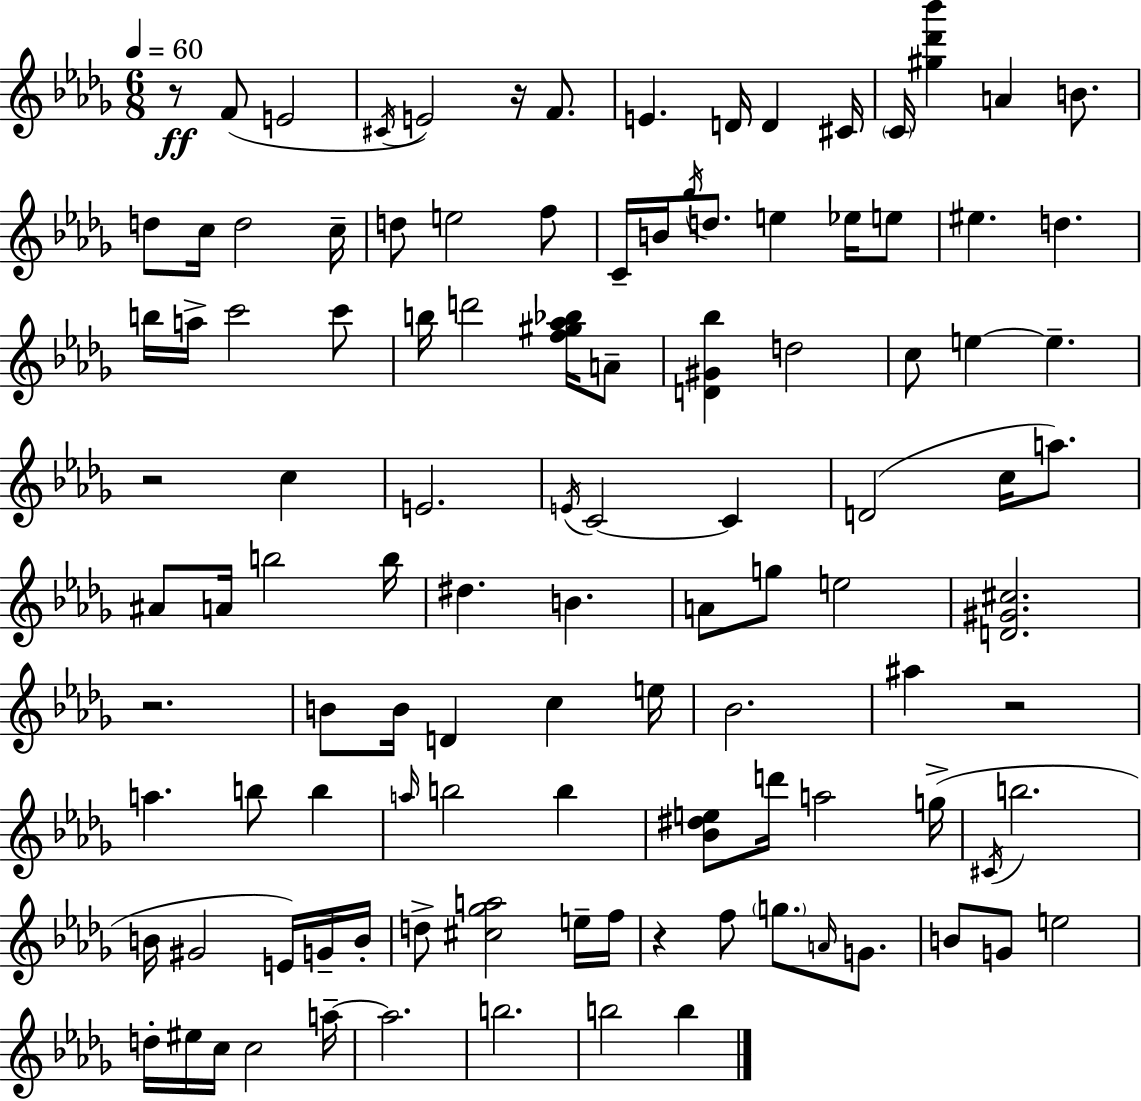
{
  \clef treble
  \numericTimeSignature
  \time 6/8
  \key bes \minor
  \tempo 4 = 60
  r8\ff f'8( e'2 | \acciaccatura { cis'16 } e'2) r16 f'8. | e'4. d'16 d'4 cis'16 | \parenthesize c'16 <gis'' des''' bes'''>4 a'4 b'8. | \break d''8 c''16 d''2 c''16-- | d''8 e''2 f''8 | c'16-- b'16 \acciaccatura { bes''16 } d''8. e''4 ees''16 e''8 | eis''4. d''4. | \break b''16 a''16-> c'''2 c'''8 | b''16 d'''2 <f'' gis'' aes'' bes''>16 a'8-- | <d' gis' bes''>4 d''2 | c''8 e''4~ e''4.-- | \break r2 c''4 | e'2. | \acciaccatura { e'16 } c'2~ c'4 | d'2( c''16 a''8.) | \break ais'8 a'16 b''2 b''16 | dis''4. b'4. | a'8 g''8 e''2 | <d' gis' cis''>2. | \break r2. | b'8 b'16 d'4 c''4 e''16 | bes'2. | ais''4 r2 | \break a''4. b''8 b''4 | \grace { a''16 } b''2 b''4 | <bes' dis'' e''>8 d'''16 a''2 g''16->( | \acciaccatura { cis'16 } b''2. | \break b'16 gis'2 e'16) g'16-- b'16-. | d''8-> <cis'' ges'' a''>2 e''16-- f''16 | r4 f''8 \parenthesize g''8. \grace { a'16 } g'8. | b'8 g'8 e''2 | \break d''16-. eis''16 c''16 c''2 a''16--~ | a''2. | b''2. | b''2 b''4 | \break \bar "|."
}